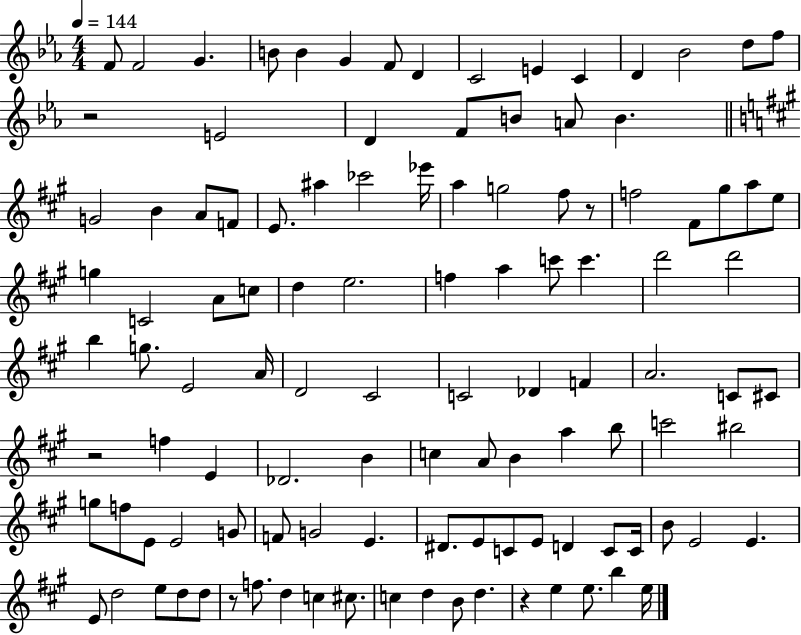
X:1
T:
M:4/4
L:1/8
Q:1/4=144
K:Eb
F F4 G3 | =B =B2 G2 F D2 | C4 =E2 C2 | D2 B4 d f |
z4 =E4 | D2 F =B =A =B3 ||
K:A
=G4 B2 A =F | E3/2 ^a2 _c'4 _e'/2 | a2 =g4 f z | =f4 ^F g a e |
=g2 =C4 A =c | d2 e6 | =f2 a2 =c' =c'3 | d'4 d'4 |
b2 =g3/2 E4 A/2 | D4 C4 | =C4 _D2 =F2 | A6 =C ^C |
z4 =f2 E2 | _D6 B2 | =c2 A B2 a2 b | =c'4 ^b4 |
=g =f E E4 =G | =F =G4 E3 | ^D3/2 E =C E =D2 =C =C/2 | B E4 E3 |
E d4 e d d | z =f3/2 d2 =c2 ^c3/2 | =c2 d2 B d3 | z2 e2 e3/2 b2 e/2 |]